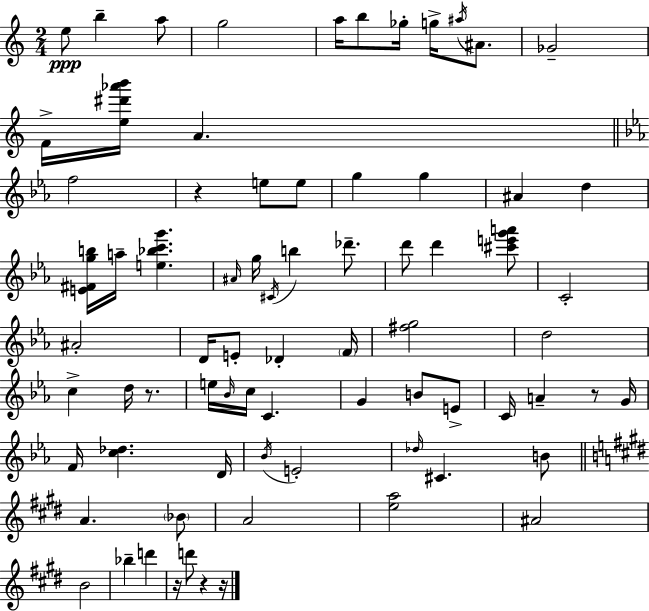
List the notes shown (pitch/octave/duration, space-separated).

E5/e B5/q A5/e G5/h A5/s B5/e Gb5/s G5/s {A#5/s} A#4/e. Gb4/h F4/s [E5,D#6,Ab6,B6]/s A4/q. F5/h R/q E5/e E5/e G5/q G5/q A#4/q D5/q [E4,F#4,G5,B5]/s A5/s [E5,Bb5,C6,G6]/q. {A#4/s} G5/s {C#4/s} B5/q Db6/e. D6/e D6/q [C#6,E6,G6,A6]/e C4/h A#4/h D4/s E4/e Db4/q F4/s [F#5,G5]/h D5/h C5/q D5/s R/e. E5/s {Bb4/s} C5/s C4/q. G4/q B4/e E4/e C4/s A4/q R/e G4/s F4/s [C5,Db5]/q. D4/s {Bb4/s} E4/h {Db5/s} C#4/q. B4/e A4/q. Bb4/e A4/h [E5,A5]/h A#4/h B4/h Bb5/q D6/q R/s D6/e R/q R/s